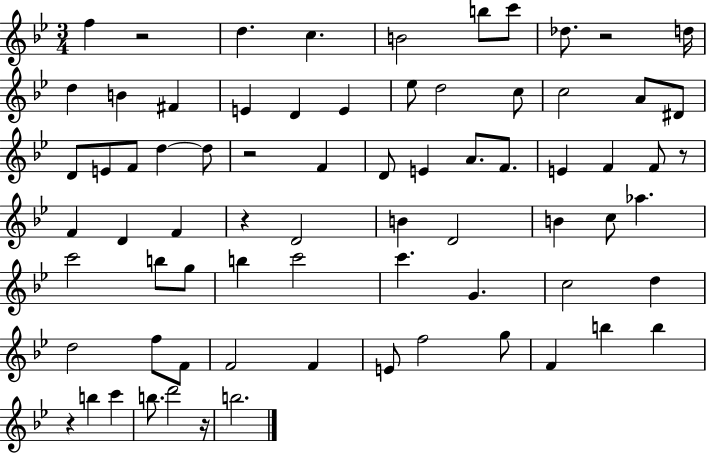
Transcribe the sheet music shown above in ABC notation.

X:1
T:
M:3/4
L:1/8
K:Bb
f2 z4 | d3 c3 | =B4 =b c' | _d3/2 z4 =d/2 |
d2 =B2 ^F2 | =E2 D2 =E2 | e d4 c | c4 A ^D |
D =E F d2- d | z4 F2 | D =E2 A3/2 F3/2 | =E2 F2 F z |
F2 D2 F2 | z2 D4 | =B2 D4 | =B2 c _a3 |
c'4 =b g | =b2 c'4 | c'3 G3 | c4 d2 |
d4 f F | F4 F2 | =E f4 g | F2 =b2 =b2 |
z2 =b2 c'2 | =b3/2 d'4 z/2 | =b6 |]